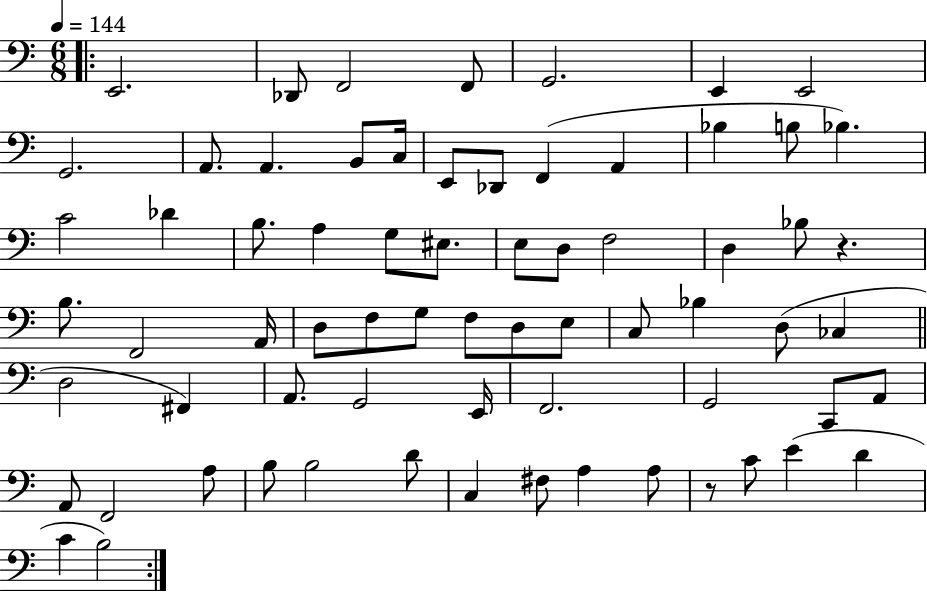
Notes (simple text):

E2/h. Db2/e F2/h F2/e G2/h. E2/q E2/h G2/h. A2/e. A2/q. B2/e C3/s E2/e Db2/e F2/q A2/q Bb3/q B3/e Bb3/q. C4/h Db4/q B3/e. A3/q G3/e E#3/e. E3/e D3/e F3/h D3/q Bb3/e R/q. B3/e. F2/h A2/s D3/e F3/e G3/e F3/e D3/e E3/e C3/e Bb3/q D3/e Cb3/q D3/h F#2/q A2/e. G2/h E2/s F2/h. G2/h C2/e A2/e A2/e F2/h A3/e B3/e B3/h D4/e C3/q F#3/e A3/q A3/e R/e C4/e E4/q D4/q C4/q B3/h